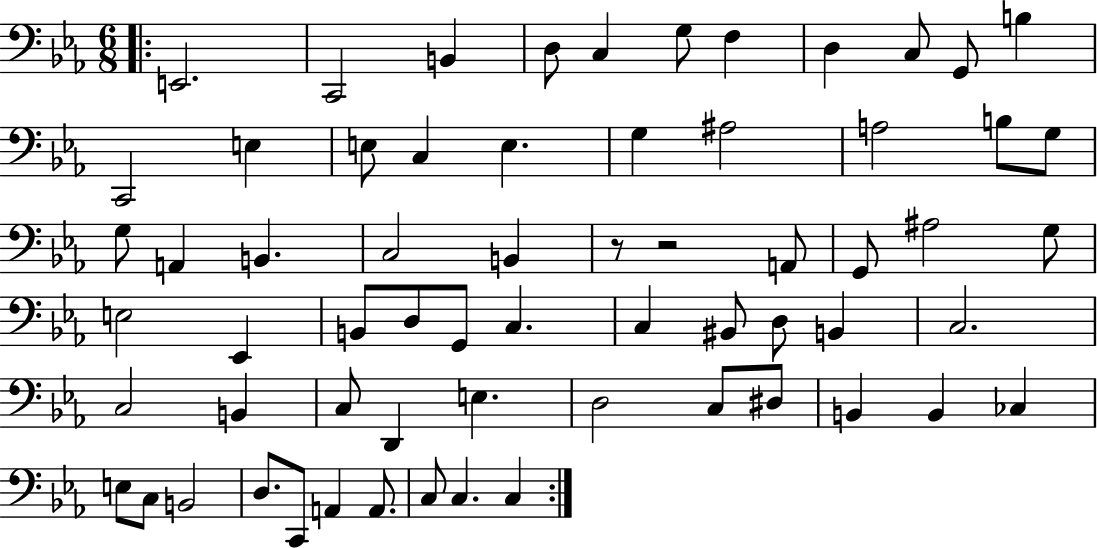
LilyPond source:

{
  \clef bass
  \numericTimeSignature
  \time 6/8
  \key ees \major
  \repeat volta 2 { \bar ".|:" e,2. | c,2 b,4 | d8 c4 g8 f4 | d4 c8 g,8 b4 | \break c,2 e4 | e8 c4 e4. | g4 ais2 | a2 b8 g8 | \break g8 a,4 b,4. | c2 b,4 | r8 r2 a,8 | g,8 ais2 g8 | \break e2 ees,4 | b,8 d8 g,8 c4. | c4 bis,8 d8 b,4 | c2. | \break c2 b,4 | c8 d,4 e4. | d2 c8 dis8 | b,4 b,4 ces4 | \break e8 c8 b,2 | d8. c,8 a,4 a,8. | c8 c4. c4 | }
}